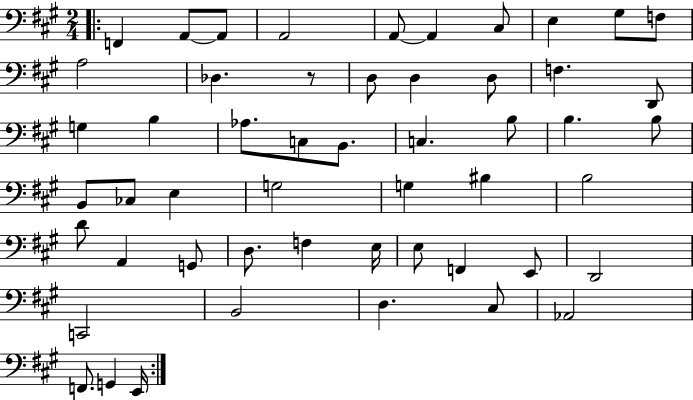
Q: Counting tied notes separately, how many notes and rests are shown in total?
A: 52